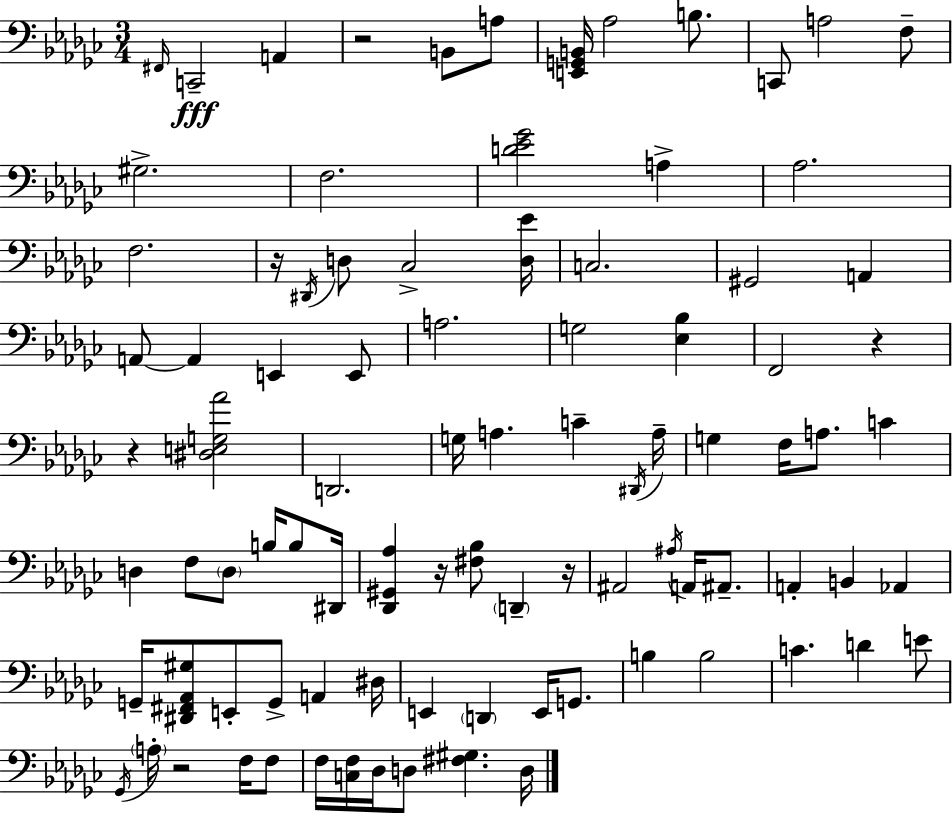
{F#2/s} C2/h A2/q R/h B2/e A3/e [E2,G2,B2]/s Ab3/h B3/e. C2/e A3/h F3/e G#3/h. F3/h. [D4,Eb4,Gb4]/h A3/q Ab3/h. F3/h. R/s {D#2/s} D3/e Cb3/h [D3,Eb4]/s C3/h. G#2/h A2/q A2/e A2/q E2/q E2/e A3/h. G3/h [Eb3,Bb3]/q F2/h R/q R/q [D#3,E3,G3,Ab4]/h D2/h. G3/s A3/q. C4/q {D#2/s} A3/s G3/q F3/s A3/e. C4/q D3/q F3/e D3/e B3/s B3/e D#2/s [Db2,G#2,Ab3]/q R/s [F#3,Bb3]/e D2/q R/s A#2/h {A#3/s} A2/s A#2/e. A2/q B2/q Ab2/q G2/s [D#2,F#2,Ab2,G#3]/e E2/e G2/e A2/q D#3/s E2/q D2/q E2/s G2/e. B3/q B3/h C4/q. D4/q E4/e {Gb2/s} A3/s R/h F3/s F3/e F3/s [C3,F3]/s Db3/s D3/e [F#3,G#3]/q. D3/s